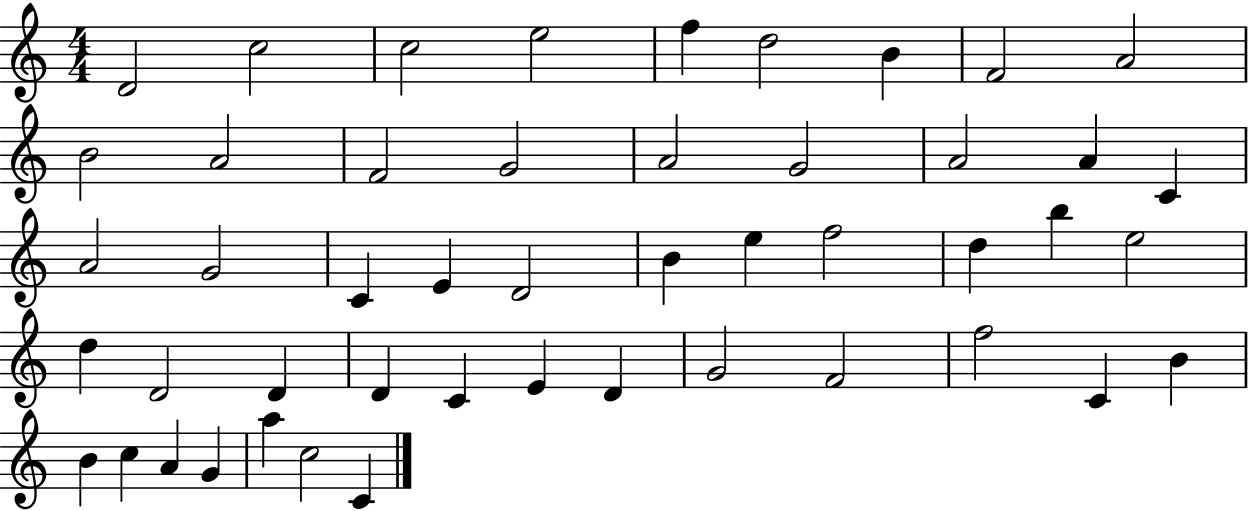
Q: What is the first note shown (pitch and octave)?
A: D4